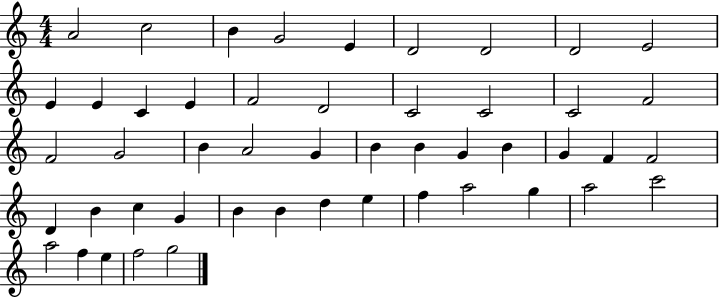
{
  \clef treble
  \numericTimeSignature
  \time 4/4
  \key c \major
  a'2 c''2 | b'4 g'2 e'4 | d'2 d'2 | d'2 e'2 | \break e'4 e'4 c'4 e'4 | f'2 d'2 | c'2 c'2 | c'2 f'2 | \break f'2 g'2 | b'4 a'2 g'4 | b'4 b'4 g'4 b'4 | g'4 f'4 f'2 | \break d'4 b'4 c''4 g'4 | b'4 b'4 d''4 e''4 | f''4 a''2 g''4 | a''2 c'''2 | \break a''2 f''4 e''4 | f''2 g''2 | \bar "|."
}